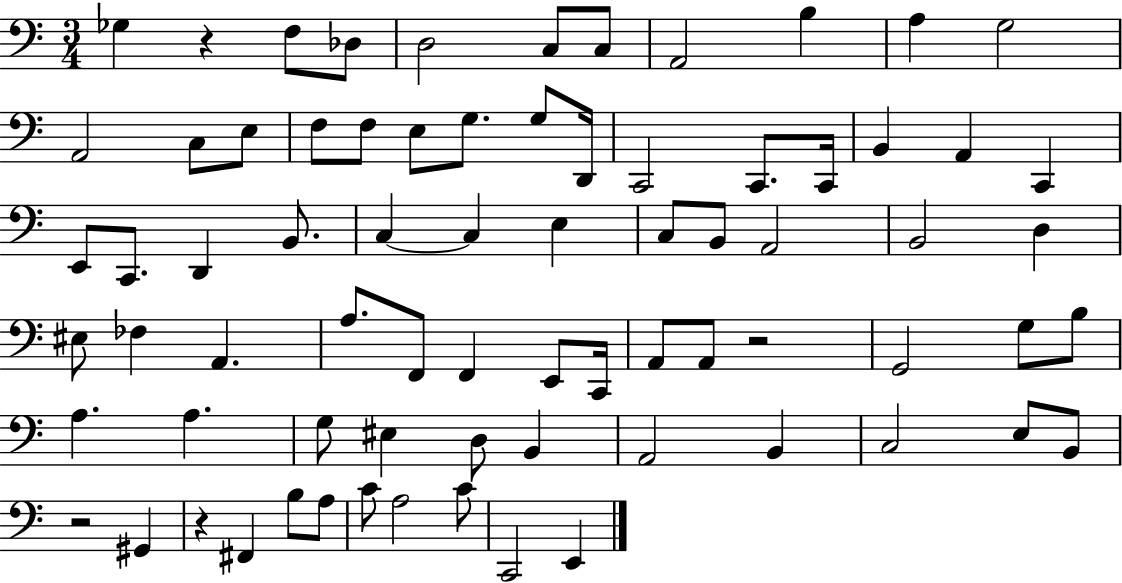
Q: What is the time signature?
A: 3/4